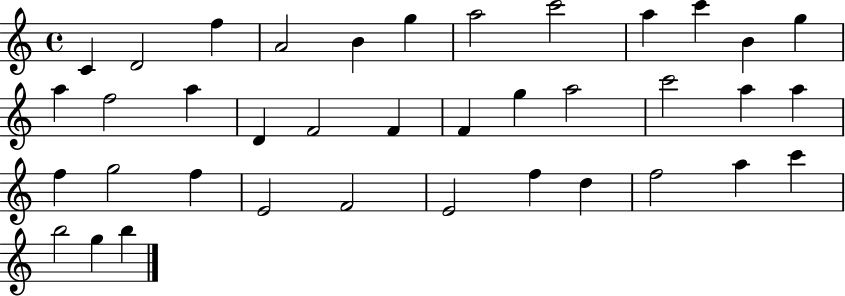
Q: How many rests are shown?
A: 0